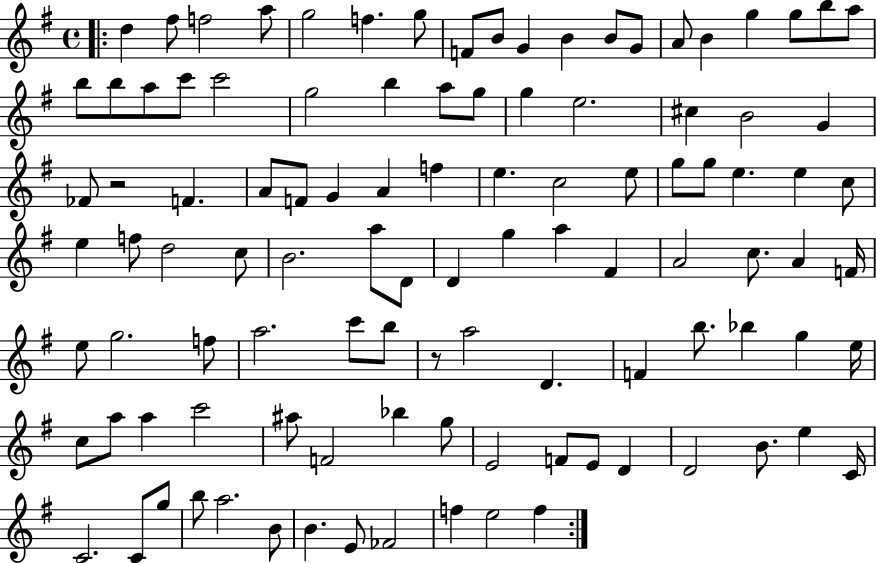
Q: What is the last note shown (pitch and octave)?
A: F5